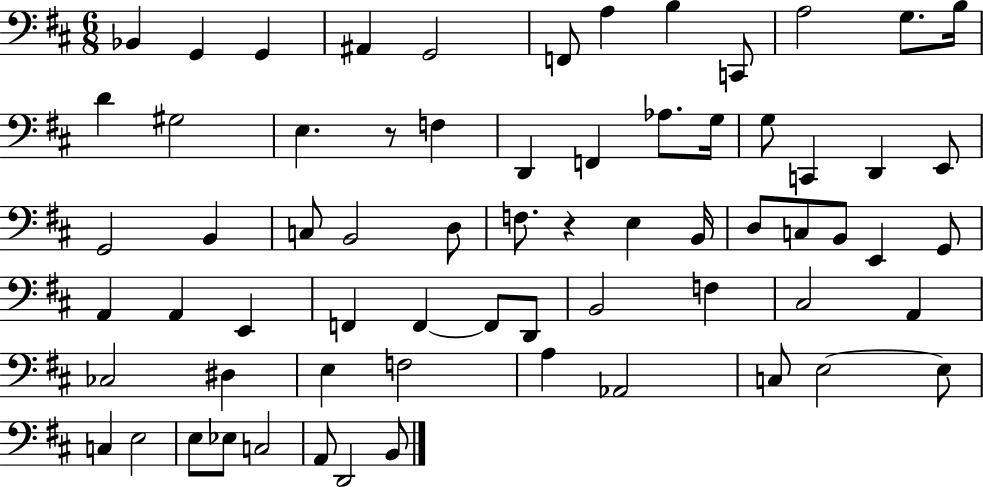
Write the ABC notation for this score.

X:1
T:
M:6/8
L:1/8
K:D clef=bass
_B,,2 G,,2 G,,2 | ^A,,2 G,,4 | =F,, A,2 B,2 =C,, | A,4 G,3/2 B,/2 |
D2 ^G,4 | E,3 z =F,2 | D,,2 =F,,2 _A,3/2 G,/2 | G, =C,,2 D,,2 E,, |
G,,4 B,,2 | =C, B,,4 D, | =F,3/2 z2 E,2 B,,/2 | D, =C, B,, E,,2 G,, |
A,,2 A,,2 E,,2 | =F,,2 =F,,2- =F,, D,, | B,,4 =F,2 | C,4 A,,2 |
_C,4 ^D,2 | E,2 =F,4 | A,2 _A,,4 | =C, E,4- E, |
=C,2 E,4 | E, _E, =C,4 | A,, D,,4 B,, |]